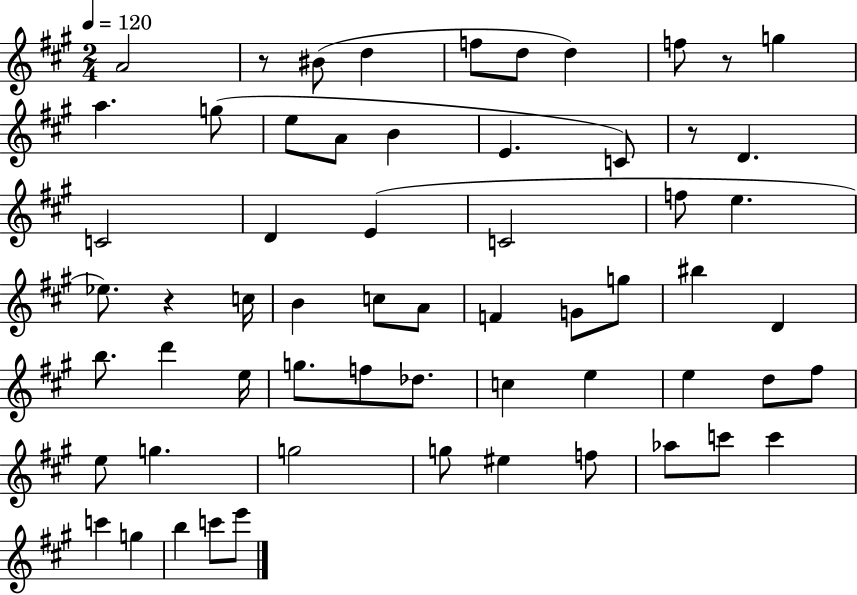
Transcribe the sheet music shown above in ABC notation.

X:1
T:
M:2/4
L:1/8
Q:1/4=120
K:A
A4 | z (^B d2 | =f d d2) | =f z =g2 |
a3 (=g | e A B2 | E3 =C) | z D3 |
=C4 | D2 (E2 | =C4 | =f e3 |
_e3/2) z2 =c/2 | B2 =c A | =F2 =G =g | ^b2 D2 |
b3/2 d'2 e/2 | =g3/2 =f _d3/2 | =c2 e2 | e2 d f |
e =g3 | =g4 | =g ^e2 =f | _a =c' =c'2 |
=c'2 =g2 | b2 =c' e' |]